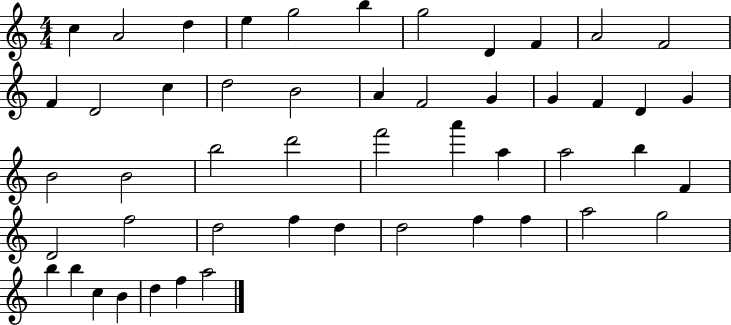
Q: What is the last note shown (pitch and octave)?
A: A5